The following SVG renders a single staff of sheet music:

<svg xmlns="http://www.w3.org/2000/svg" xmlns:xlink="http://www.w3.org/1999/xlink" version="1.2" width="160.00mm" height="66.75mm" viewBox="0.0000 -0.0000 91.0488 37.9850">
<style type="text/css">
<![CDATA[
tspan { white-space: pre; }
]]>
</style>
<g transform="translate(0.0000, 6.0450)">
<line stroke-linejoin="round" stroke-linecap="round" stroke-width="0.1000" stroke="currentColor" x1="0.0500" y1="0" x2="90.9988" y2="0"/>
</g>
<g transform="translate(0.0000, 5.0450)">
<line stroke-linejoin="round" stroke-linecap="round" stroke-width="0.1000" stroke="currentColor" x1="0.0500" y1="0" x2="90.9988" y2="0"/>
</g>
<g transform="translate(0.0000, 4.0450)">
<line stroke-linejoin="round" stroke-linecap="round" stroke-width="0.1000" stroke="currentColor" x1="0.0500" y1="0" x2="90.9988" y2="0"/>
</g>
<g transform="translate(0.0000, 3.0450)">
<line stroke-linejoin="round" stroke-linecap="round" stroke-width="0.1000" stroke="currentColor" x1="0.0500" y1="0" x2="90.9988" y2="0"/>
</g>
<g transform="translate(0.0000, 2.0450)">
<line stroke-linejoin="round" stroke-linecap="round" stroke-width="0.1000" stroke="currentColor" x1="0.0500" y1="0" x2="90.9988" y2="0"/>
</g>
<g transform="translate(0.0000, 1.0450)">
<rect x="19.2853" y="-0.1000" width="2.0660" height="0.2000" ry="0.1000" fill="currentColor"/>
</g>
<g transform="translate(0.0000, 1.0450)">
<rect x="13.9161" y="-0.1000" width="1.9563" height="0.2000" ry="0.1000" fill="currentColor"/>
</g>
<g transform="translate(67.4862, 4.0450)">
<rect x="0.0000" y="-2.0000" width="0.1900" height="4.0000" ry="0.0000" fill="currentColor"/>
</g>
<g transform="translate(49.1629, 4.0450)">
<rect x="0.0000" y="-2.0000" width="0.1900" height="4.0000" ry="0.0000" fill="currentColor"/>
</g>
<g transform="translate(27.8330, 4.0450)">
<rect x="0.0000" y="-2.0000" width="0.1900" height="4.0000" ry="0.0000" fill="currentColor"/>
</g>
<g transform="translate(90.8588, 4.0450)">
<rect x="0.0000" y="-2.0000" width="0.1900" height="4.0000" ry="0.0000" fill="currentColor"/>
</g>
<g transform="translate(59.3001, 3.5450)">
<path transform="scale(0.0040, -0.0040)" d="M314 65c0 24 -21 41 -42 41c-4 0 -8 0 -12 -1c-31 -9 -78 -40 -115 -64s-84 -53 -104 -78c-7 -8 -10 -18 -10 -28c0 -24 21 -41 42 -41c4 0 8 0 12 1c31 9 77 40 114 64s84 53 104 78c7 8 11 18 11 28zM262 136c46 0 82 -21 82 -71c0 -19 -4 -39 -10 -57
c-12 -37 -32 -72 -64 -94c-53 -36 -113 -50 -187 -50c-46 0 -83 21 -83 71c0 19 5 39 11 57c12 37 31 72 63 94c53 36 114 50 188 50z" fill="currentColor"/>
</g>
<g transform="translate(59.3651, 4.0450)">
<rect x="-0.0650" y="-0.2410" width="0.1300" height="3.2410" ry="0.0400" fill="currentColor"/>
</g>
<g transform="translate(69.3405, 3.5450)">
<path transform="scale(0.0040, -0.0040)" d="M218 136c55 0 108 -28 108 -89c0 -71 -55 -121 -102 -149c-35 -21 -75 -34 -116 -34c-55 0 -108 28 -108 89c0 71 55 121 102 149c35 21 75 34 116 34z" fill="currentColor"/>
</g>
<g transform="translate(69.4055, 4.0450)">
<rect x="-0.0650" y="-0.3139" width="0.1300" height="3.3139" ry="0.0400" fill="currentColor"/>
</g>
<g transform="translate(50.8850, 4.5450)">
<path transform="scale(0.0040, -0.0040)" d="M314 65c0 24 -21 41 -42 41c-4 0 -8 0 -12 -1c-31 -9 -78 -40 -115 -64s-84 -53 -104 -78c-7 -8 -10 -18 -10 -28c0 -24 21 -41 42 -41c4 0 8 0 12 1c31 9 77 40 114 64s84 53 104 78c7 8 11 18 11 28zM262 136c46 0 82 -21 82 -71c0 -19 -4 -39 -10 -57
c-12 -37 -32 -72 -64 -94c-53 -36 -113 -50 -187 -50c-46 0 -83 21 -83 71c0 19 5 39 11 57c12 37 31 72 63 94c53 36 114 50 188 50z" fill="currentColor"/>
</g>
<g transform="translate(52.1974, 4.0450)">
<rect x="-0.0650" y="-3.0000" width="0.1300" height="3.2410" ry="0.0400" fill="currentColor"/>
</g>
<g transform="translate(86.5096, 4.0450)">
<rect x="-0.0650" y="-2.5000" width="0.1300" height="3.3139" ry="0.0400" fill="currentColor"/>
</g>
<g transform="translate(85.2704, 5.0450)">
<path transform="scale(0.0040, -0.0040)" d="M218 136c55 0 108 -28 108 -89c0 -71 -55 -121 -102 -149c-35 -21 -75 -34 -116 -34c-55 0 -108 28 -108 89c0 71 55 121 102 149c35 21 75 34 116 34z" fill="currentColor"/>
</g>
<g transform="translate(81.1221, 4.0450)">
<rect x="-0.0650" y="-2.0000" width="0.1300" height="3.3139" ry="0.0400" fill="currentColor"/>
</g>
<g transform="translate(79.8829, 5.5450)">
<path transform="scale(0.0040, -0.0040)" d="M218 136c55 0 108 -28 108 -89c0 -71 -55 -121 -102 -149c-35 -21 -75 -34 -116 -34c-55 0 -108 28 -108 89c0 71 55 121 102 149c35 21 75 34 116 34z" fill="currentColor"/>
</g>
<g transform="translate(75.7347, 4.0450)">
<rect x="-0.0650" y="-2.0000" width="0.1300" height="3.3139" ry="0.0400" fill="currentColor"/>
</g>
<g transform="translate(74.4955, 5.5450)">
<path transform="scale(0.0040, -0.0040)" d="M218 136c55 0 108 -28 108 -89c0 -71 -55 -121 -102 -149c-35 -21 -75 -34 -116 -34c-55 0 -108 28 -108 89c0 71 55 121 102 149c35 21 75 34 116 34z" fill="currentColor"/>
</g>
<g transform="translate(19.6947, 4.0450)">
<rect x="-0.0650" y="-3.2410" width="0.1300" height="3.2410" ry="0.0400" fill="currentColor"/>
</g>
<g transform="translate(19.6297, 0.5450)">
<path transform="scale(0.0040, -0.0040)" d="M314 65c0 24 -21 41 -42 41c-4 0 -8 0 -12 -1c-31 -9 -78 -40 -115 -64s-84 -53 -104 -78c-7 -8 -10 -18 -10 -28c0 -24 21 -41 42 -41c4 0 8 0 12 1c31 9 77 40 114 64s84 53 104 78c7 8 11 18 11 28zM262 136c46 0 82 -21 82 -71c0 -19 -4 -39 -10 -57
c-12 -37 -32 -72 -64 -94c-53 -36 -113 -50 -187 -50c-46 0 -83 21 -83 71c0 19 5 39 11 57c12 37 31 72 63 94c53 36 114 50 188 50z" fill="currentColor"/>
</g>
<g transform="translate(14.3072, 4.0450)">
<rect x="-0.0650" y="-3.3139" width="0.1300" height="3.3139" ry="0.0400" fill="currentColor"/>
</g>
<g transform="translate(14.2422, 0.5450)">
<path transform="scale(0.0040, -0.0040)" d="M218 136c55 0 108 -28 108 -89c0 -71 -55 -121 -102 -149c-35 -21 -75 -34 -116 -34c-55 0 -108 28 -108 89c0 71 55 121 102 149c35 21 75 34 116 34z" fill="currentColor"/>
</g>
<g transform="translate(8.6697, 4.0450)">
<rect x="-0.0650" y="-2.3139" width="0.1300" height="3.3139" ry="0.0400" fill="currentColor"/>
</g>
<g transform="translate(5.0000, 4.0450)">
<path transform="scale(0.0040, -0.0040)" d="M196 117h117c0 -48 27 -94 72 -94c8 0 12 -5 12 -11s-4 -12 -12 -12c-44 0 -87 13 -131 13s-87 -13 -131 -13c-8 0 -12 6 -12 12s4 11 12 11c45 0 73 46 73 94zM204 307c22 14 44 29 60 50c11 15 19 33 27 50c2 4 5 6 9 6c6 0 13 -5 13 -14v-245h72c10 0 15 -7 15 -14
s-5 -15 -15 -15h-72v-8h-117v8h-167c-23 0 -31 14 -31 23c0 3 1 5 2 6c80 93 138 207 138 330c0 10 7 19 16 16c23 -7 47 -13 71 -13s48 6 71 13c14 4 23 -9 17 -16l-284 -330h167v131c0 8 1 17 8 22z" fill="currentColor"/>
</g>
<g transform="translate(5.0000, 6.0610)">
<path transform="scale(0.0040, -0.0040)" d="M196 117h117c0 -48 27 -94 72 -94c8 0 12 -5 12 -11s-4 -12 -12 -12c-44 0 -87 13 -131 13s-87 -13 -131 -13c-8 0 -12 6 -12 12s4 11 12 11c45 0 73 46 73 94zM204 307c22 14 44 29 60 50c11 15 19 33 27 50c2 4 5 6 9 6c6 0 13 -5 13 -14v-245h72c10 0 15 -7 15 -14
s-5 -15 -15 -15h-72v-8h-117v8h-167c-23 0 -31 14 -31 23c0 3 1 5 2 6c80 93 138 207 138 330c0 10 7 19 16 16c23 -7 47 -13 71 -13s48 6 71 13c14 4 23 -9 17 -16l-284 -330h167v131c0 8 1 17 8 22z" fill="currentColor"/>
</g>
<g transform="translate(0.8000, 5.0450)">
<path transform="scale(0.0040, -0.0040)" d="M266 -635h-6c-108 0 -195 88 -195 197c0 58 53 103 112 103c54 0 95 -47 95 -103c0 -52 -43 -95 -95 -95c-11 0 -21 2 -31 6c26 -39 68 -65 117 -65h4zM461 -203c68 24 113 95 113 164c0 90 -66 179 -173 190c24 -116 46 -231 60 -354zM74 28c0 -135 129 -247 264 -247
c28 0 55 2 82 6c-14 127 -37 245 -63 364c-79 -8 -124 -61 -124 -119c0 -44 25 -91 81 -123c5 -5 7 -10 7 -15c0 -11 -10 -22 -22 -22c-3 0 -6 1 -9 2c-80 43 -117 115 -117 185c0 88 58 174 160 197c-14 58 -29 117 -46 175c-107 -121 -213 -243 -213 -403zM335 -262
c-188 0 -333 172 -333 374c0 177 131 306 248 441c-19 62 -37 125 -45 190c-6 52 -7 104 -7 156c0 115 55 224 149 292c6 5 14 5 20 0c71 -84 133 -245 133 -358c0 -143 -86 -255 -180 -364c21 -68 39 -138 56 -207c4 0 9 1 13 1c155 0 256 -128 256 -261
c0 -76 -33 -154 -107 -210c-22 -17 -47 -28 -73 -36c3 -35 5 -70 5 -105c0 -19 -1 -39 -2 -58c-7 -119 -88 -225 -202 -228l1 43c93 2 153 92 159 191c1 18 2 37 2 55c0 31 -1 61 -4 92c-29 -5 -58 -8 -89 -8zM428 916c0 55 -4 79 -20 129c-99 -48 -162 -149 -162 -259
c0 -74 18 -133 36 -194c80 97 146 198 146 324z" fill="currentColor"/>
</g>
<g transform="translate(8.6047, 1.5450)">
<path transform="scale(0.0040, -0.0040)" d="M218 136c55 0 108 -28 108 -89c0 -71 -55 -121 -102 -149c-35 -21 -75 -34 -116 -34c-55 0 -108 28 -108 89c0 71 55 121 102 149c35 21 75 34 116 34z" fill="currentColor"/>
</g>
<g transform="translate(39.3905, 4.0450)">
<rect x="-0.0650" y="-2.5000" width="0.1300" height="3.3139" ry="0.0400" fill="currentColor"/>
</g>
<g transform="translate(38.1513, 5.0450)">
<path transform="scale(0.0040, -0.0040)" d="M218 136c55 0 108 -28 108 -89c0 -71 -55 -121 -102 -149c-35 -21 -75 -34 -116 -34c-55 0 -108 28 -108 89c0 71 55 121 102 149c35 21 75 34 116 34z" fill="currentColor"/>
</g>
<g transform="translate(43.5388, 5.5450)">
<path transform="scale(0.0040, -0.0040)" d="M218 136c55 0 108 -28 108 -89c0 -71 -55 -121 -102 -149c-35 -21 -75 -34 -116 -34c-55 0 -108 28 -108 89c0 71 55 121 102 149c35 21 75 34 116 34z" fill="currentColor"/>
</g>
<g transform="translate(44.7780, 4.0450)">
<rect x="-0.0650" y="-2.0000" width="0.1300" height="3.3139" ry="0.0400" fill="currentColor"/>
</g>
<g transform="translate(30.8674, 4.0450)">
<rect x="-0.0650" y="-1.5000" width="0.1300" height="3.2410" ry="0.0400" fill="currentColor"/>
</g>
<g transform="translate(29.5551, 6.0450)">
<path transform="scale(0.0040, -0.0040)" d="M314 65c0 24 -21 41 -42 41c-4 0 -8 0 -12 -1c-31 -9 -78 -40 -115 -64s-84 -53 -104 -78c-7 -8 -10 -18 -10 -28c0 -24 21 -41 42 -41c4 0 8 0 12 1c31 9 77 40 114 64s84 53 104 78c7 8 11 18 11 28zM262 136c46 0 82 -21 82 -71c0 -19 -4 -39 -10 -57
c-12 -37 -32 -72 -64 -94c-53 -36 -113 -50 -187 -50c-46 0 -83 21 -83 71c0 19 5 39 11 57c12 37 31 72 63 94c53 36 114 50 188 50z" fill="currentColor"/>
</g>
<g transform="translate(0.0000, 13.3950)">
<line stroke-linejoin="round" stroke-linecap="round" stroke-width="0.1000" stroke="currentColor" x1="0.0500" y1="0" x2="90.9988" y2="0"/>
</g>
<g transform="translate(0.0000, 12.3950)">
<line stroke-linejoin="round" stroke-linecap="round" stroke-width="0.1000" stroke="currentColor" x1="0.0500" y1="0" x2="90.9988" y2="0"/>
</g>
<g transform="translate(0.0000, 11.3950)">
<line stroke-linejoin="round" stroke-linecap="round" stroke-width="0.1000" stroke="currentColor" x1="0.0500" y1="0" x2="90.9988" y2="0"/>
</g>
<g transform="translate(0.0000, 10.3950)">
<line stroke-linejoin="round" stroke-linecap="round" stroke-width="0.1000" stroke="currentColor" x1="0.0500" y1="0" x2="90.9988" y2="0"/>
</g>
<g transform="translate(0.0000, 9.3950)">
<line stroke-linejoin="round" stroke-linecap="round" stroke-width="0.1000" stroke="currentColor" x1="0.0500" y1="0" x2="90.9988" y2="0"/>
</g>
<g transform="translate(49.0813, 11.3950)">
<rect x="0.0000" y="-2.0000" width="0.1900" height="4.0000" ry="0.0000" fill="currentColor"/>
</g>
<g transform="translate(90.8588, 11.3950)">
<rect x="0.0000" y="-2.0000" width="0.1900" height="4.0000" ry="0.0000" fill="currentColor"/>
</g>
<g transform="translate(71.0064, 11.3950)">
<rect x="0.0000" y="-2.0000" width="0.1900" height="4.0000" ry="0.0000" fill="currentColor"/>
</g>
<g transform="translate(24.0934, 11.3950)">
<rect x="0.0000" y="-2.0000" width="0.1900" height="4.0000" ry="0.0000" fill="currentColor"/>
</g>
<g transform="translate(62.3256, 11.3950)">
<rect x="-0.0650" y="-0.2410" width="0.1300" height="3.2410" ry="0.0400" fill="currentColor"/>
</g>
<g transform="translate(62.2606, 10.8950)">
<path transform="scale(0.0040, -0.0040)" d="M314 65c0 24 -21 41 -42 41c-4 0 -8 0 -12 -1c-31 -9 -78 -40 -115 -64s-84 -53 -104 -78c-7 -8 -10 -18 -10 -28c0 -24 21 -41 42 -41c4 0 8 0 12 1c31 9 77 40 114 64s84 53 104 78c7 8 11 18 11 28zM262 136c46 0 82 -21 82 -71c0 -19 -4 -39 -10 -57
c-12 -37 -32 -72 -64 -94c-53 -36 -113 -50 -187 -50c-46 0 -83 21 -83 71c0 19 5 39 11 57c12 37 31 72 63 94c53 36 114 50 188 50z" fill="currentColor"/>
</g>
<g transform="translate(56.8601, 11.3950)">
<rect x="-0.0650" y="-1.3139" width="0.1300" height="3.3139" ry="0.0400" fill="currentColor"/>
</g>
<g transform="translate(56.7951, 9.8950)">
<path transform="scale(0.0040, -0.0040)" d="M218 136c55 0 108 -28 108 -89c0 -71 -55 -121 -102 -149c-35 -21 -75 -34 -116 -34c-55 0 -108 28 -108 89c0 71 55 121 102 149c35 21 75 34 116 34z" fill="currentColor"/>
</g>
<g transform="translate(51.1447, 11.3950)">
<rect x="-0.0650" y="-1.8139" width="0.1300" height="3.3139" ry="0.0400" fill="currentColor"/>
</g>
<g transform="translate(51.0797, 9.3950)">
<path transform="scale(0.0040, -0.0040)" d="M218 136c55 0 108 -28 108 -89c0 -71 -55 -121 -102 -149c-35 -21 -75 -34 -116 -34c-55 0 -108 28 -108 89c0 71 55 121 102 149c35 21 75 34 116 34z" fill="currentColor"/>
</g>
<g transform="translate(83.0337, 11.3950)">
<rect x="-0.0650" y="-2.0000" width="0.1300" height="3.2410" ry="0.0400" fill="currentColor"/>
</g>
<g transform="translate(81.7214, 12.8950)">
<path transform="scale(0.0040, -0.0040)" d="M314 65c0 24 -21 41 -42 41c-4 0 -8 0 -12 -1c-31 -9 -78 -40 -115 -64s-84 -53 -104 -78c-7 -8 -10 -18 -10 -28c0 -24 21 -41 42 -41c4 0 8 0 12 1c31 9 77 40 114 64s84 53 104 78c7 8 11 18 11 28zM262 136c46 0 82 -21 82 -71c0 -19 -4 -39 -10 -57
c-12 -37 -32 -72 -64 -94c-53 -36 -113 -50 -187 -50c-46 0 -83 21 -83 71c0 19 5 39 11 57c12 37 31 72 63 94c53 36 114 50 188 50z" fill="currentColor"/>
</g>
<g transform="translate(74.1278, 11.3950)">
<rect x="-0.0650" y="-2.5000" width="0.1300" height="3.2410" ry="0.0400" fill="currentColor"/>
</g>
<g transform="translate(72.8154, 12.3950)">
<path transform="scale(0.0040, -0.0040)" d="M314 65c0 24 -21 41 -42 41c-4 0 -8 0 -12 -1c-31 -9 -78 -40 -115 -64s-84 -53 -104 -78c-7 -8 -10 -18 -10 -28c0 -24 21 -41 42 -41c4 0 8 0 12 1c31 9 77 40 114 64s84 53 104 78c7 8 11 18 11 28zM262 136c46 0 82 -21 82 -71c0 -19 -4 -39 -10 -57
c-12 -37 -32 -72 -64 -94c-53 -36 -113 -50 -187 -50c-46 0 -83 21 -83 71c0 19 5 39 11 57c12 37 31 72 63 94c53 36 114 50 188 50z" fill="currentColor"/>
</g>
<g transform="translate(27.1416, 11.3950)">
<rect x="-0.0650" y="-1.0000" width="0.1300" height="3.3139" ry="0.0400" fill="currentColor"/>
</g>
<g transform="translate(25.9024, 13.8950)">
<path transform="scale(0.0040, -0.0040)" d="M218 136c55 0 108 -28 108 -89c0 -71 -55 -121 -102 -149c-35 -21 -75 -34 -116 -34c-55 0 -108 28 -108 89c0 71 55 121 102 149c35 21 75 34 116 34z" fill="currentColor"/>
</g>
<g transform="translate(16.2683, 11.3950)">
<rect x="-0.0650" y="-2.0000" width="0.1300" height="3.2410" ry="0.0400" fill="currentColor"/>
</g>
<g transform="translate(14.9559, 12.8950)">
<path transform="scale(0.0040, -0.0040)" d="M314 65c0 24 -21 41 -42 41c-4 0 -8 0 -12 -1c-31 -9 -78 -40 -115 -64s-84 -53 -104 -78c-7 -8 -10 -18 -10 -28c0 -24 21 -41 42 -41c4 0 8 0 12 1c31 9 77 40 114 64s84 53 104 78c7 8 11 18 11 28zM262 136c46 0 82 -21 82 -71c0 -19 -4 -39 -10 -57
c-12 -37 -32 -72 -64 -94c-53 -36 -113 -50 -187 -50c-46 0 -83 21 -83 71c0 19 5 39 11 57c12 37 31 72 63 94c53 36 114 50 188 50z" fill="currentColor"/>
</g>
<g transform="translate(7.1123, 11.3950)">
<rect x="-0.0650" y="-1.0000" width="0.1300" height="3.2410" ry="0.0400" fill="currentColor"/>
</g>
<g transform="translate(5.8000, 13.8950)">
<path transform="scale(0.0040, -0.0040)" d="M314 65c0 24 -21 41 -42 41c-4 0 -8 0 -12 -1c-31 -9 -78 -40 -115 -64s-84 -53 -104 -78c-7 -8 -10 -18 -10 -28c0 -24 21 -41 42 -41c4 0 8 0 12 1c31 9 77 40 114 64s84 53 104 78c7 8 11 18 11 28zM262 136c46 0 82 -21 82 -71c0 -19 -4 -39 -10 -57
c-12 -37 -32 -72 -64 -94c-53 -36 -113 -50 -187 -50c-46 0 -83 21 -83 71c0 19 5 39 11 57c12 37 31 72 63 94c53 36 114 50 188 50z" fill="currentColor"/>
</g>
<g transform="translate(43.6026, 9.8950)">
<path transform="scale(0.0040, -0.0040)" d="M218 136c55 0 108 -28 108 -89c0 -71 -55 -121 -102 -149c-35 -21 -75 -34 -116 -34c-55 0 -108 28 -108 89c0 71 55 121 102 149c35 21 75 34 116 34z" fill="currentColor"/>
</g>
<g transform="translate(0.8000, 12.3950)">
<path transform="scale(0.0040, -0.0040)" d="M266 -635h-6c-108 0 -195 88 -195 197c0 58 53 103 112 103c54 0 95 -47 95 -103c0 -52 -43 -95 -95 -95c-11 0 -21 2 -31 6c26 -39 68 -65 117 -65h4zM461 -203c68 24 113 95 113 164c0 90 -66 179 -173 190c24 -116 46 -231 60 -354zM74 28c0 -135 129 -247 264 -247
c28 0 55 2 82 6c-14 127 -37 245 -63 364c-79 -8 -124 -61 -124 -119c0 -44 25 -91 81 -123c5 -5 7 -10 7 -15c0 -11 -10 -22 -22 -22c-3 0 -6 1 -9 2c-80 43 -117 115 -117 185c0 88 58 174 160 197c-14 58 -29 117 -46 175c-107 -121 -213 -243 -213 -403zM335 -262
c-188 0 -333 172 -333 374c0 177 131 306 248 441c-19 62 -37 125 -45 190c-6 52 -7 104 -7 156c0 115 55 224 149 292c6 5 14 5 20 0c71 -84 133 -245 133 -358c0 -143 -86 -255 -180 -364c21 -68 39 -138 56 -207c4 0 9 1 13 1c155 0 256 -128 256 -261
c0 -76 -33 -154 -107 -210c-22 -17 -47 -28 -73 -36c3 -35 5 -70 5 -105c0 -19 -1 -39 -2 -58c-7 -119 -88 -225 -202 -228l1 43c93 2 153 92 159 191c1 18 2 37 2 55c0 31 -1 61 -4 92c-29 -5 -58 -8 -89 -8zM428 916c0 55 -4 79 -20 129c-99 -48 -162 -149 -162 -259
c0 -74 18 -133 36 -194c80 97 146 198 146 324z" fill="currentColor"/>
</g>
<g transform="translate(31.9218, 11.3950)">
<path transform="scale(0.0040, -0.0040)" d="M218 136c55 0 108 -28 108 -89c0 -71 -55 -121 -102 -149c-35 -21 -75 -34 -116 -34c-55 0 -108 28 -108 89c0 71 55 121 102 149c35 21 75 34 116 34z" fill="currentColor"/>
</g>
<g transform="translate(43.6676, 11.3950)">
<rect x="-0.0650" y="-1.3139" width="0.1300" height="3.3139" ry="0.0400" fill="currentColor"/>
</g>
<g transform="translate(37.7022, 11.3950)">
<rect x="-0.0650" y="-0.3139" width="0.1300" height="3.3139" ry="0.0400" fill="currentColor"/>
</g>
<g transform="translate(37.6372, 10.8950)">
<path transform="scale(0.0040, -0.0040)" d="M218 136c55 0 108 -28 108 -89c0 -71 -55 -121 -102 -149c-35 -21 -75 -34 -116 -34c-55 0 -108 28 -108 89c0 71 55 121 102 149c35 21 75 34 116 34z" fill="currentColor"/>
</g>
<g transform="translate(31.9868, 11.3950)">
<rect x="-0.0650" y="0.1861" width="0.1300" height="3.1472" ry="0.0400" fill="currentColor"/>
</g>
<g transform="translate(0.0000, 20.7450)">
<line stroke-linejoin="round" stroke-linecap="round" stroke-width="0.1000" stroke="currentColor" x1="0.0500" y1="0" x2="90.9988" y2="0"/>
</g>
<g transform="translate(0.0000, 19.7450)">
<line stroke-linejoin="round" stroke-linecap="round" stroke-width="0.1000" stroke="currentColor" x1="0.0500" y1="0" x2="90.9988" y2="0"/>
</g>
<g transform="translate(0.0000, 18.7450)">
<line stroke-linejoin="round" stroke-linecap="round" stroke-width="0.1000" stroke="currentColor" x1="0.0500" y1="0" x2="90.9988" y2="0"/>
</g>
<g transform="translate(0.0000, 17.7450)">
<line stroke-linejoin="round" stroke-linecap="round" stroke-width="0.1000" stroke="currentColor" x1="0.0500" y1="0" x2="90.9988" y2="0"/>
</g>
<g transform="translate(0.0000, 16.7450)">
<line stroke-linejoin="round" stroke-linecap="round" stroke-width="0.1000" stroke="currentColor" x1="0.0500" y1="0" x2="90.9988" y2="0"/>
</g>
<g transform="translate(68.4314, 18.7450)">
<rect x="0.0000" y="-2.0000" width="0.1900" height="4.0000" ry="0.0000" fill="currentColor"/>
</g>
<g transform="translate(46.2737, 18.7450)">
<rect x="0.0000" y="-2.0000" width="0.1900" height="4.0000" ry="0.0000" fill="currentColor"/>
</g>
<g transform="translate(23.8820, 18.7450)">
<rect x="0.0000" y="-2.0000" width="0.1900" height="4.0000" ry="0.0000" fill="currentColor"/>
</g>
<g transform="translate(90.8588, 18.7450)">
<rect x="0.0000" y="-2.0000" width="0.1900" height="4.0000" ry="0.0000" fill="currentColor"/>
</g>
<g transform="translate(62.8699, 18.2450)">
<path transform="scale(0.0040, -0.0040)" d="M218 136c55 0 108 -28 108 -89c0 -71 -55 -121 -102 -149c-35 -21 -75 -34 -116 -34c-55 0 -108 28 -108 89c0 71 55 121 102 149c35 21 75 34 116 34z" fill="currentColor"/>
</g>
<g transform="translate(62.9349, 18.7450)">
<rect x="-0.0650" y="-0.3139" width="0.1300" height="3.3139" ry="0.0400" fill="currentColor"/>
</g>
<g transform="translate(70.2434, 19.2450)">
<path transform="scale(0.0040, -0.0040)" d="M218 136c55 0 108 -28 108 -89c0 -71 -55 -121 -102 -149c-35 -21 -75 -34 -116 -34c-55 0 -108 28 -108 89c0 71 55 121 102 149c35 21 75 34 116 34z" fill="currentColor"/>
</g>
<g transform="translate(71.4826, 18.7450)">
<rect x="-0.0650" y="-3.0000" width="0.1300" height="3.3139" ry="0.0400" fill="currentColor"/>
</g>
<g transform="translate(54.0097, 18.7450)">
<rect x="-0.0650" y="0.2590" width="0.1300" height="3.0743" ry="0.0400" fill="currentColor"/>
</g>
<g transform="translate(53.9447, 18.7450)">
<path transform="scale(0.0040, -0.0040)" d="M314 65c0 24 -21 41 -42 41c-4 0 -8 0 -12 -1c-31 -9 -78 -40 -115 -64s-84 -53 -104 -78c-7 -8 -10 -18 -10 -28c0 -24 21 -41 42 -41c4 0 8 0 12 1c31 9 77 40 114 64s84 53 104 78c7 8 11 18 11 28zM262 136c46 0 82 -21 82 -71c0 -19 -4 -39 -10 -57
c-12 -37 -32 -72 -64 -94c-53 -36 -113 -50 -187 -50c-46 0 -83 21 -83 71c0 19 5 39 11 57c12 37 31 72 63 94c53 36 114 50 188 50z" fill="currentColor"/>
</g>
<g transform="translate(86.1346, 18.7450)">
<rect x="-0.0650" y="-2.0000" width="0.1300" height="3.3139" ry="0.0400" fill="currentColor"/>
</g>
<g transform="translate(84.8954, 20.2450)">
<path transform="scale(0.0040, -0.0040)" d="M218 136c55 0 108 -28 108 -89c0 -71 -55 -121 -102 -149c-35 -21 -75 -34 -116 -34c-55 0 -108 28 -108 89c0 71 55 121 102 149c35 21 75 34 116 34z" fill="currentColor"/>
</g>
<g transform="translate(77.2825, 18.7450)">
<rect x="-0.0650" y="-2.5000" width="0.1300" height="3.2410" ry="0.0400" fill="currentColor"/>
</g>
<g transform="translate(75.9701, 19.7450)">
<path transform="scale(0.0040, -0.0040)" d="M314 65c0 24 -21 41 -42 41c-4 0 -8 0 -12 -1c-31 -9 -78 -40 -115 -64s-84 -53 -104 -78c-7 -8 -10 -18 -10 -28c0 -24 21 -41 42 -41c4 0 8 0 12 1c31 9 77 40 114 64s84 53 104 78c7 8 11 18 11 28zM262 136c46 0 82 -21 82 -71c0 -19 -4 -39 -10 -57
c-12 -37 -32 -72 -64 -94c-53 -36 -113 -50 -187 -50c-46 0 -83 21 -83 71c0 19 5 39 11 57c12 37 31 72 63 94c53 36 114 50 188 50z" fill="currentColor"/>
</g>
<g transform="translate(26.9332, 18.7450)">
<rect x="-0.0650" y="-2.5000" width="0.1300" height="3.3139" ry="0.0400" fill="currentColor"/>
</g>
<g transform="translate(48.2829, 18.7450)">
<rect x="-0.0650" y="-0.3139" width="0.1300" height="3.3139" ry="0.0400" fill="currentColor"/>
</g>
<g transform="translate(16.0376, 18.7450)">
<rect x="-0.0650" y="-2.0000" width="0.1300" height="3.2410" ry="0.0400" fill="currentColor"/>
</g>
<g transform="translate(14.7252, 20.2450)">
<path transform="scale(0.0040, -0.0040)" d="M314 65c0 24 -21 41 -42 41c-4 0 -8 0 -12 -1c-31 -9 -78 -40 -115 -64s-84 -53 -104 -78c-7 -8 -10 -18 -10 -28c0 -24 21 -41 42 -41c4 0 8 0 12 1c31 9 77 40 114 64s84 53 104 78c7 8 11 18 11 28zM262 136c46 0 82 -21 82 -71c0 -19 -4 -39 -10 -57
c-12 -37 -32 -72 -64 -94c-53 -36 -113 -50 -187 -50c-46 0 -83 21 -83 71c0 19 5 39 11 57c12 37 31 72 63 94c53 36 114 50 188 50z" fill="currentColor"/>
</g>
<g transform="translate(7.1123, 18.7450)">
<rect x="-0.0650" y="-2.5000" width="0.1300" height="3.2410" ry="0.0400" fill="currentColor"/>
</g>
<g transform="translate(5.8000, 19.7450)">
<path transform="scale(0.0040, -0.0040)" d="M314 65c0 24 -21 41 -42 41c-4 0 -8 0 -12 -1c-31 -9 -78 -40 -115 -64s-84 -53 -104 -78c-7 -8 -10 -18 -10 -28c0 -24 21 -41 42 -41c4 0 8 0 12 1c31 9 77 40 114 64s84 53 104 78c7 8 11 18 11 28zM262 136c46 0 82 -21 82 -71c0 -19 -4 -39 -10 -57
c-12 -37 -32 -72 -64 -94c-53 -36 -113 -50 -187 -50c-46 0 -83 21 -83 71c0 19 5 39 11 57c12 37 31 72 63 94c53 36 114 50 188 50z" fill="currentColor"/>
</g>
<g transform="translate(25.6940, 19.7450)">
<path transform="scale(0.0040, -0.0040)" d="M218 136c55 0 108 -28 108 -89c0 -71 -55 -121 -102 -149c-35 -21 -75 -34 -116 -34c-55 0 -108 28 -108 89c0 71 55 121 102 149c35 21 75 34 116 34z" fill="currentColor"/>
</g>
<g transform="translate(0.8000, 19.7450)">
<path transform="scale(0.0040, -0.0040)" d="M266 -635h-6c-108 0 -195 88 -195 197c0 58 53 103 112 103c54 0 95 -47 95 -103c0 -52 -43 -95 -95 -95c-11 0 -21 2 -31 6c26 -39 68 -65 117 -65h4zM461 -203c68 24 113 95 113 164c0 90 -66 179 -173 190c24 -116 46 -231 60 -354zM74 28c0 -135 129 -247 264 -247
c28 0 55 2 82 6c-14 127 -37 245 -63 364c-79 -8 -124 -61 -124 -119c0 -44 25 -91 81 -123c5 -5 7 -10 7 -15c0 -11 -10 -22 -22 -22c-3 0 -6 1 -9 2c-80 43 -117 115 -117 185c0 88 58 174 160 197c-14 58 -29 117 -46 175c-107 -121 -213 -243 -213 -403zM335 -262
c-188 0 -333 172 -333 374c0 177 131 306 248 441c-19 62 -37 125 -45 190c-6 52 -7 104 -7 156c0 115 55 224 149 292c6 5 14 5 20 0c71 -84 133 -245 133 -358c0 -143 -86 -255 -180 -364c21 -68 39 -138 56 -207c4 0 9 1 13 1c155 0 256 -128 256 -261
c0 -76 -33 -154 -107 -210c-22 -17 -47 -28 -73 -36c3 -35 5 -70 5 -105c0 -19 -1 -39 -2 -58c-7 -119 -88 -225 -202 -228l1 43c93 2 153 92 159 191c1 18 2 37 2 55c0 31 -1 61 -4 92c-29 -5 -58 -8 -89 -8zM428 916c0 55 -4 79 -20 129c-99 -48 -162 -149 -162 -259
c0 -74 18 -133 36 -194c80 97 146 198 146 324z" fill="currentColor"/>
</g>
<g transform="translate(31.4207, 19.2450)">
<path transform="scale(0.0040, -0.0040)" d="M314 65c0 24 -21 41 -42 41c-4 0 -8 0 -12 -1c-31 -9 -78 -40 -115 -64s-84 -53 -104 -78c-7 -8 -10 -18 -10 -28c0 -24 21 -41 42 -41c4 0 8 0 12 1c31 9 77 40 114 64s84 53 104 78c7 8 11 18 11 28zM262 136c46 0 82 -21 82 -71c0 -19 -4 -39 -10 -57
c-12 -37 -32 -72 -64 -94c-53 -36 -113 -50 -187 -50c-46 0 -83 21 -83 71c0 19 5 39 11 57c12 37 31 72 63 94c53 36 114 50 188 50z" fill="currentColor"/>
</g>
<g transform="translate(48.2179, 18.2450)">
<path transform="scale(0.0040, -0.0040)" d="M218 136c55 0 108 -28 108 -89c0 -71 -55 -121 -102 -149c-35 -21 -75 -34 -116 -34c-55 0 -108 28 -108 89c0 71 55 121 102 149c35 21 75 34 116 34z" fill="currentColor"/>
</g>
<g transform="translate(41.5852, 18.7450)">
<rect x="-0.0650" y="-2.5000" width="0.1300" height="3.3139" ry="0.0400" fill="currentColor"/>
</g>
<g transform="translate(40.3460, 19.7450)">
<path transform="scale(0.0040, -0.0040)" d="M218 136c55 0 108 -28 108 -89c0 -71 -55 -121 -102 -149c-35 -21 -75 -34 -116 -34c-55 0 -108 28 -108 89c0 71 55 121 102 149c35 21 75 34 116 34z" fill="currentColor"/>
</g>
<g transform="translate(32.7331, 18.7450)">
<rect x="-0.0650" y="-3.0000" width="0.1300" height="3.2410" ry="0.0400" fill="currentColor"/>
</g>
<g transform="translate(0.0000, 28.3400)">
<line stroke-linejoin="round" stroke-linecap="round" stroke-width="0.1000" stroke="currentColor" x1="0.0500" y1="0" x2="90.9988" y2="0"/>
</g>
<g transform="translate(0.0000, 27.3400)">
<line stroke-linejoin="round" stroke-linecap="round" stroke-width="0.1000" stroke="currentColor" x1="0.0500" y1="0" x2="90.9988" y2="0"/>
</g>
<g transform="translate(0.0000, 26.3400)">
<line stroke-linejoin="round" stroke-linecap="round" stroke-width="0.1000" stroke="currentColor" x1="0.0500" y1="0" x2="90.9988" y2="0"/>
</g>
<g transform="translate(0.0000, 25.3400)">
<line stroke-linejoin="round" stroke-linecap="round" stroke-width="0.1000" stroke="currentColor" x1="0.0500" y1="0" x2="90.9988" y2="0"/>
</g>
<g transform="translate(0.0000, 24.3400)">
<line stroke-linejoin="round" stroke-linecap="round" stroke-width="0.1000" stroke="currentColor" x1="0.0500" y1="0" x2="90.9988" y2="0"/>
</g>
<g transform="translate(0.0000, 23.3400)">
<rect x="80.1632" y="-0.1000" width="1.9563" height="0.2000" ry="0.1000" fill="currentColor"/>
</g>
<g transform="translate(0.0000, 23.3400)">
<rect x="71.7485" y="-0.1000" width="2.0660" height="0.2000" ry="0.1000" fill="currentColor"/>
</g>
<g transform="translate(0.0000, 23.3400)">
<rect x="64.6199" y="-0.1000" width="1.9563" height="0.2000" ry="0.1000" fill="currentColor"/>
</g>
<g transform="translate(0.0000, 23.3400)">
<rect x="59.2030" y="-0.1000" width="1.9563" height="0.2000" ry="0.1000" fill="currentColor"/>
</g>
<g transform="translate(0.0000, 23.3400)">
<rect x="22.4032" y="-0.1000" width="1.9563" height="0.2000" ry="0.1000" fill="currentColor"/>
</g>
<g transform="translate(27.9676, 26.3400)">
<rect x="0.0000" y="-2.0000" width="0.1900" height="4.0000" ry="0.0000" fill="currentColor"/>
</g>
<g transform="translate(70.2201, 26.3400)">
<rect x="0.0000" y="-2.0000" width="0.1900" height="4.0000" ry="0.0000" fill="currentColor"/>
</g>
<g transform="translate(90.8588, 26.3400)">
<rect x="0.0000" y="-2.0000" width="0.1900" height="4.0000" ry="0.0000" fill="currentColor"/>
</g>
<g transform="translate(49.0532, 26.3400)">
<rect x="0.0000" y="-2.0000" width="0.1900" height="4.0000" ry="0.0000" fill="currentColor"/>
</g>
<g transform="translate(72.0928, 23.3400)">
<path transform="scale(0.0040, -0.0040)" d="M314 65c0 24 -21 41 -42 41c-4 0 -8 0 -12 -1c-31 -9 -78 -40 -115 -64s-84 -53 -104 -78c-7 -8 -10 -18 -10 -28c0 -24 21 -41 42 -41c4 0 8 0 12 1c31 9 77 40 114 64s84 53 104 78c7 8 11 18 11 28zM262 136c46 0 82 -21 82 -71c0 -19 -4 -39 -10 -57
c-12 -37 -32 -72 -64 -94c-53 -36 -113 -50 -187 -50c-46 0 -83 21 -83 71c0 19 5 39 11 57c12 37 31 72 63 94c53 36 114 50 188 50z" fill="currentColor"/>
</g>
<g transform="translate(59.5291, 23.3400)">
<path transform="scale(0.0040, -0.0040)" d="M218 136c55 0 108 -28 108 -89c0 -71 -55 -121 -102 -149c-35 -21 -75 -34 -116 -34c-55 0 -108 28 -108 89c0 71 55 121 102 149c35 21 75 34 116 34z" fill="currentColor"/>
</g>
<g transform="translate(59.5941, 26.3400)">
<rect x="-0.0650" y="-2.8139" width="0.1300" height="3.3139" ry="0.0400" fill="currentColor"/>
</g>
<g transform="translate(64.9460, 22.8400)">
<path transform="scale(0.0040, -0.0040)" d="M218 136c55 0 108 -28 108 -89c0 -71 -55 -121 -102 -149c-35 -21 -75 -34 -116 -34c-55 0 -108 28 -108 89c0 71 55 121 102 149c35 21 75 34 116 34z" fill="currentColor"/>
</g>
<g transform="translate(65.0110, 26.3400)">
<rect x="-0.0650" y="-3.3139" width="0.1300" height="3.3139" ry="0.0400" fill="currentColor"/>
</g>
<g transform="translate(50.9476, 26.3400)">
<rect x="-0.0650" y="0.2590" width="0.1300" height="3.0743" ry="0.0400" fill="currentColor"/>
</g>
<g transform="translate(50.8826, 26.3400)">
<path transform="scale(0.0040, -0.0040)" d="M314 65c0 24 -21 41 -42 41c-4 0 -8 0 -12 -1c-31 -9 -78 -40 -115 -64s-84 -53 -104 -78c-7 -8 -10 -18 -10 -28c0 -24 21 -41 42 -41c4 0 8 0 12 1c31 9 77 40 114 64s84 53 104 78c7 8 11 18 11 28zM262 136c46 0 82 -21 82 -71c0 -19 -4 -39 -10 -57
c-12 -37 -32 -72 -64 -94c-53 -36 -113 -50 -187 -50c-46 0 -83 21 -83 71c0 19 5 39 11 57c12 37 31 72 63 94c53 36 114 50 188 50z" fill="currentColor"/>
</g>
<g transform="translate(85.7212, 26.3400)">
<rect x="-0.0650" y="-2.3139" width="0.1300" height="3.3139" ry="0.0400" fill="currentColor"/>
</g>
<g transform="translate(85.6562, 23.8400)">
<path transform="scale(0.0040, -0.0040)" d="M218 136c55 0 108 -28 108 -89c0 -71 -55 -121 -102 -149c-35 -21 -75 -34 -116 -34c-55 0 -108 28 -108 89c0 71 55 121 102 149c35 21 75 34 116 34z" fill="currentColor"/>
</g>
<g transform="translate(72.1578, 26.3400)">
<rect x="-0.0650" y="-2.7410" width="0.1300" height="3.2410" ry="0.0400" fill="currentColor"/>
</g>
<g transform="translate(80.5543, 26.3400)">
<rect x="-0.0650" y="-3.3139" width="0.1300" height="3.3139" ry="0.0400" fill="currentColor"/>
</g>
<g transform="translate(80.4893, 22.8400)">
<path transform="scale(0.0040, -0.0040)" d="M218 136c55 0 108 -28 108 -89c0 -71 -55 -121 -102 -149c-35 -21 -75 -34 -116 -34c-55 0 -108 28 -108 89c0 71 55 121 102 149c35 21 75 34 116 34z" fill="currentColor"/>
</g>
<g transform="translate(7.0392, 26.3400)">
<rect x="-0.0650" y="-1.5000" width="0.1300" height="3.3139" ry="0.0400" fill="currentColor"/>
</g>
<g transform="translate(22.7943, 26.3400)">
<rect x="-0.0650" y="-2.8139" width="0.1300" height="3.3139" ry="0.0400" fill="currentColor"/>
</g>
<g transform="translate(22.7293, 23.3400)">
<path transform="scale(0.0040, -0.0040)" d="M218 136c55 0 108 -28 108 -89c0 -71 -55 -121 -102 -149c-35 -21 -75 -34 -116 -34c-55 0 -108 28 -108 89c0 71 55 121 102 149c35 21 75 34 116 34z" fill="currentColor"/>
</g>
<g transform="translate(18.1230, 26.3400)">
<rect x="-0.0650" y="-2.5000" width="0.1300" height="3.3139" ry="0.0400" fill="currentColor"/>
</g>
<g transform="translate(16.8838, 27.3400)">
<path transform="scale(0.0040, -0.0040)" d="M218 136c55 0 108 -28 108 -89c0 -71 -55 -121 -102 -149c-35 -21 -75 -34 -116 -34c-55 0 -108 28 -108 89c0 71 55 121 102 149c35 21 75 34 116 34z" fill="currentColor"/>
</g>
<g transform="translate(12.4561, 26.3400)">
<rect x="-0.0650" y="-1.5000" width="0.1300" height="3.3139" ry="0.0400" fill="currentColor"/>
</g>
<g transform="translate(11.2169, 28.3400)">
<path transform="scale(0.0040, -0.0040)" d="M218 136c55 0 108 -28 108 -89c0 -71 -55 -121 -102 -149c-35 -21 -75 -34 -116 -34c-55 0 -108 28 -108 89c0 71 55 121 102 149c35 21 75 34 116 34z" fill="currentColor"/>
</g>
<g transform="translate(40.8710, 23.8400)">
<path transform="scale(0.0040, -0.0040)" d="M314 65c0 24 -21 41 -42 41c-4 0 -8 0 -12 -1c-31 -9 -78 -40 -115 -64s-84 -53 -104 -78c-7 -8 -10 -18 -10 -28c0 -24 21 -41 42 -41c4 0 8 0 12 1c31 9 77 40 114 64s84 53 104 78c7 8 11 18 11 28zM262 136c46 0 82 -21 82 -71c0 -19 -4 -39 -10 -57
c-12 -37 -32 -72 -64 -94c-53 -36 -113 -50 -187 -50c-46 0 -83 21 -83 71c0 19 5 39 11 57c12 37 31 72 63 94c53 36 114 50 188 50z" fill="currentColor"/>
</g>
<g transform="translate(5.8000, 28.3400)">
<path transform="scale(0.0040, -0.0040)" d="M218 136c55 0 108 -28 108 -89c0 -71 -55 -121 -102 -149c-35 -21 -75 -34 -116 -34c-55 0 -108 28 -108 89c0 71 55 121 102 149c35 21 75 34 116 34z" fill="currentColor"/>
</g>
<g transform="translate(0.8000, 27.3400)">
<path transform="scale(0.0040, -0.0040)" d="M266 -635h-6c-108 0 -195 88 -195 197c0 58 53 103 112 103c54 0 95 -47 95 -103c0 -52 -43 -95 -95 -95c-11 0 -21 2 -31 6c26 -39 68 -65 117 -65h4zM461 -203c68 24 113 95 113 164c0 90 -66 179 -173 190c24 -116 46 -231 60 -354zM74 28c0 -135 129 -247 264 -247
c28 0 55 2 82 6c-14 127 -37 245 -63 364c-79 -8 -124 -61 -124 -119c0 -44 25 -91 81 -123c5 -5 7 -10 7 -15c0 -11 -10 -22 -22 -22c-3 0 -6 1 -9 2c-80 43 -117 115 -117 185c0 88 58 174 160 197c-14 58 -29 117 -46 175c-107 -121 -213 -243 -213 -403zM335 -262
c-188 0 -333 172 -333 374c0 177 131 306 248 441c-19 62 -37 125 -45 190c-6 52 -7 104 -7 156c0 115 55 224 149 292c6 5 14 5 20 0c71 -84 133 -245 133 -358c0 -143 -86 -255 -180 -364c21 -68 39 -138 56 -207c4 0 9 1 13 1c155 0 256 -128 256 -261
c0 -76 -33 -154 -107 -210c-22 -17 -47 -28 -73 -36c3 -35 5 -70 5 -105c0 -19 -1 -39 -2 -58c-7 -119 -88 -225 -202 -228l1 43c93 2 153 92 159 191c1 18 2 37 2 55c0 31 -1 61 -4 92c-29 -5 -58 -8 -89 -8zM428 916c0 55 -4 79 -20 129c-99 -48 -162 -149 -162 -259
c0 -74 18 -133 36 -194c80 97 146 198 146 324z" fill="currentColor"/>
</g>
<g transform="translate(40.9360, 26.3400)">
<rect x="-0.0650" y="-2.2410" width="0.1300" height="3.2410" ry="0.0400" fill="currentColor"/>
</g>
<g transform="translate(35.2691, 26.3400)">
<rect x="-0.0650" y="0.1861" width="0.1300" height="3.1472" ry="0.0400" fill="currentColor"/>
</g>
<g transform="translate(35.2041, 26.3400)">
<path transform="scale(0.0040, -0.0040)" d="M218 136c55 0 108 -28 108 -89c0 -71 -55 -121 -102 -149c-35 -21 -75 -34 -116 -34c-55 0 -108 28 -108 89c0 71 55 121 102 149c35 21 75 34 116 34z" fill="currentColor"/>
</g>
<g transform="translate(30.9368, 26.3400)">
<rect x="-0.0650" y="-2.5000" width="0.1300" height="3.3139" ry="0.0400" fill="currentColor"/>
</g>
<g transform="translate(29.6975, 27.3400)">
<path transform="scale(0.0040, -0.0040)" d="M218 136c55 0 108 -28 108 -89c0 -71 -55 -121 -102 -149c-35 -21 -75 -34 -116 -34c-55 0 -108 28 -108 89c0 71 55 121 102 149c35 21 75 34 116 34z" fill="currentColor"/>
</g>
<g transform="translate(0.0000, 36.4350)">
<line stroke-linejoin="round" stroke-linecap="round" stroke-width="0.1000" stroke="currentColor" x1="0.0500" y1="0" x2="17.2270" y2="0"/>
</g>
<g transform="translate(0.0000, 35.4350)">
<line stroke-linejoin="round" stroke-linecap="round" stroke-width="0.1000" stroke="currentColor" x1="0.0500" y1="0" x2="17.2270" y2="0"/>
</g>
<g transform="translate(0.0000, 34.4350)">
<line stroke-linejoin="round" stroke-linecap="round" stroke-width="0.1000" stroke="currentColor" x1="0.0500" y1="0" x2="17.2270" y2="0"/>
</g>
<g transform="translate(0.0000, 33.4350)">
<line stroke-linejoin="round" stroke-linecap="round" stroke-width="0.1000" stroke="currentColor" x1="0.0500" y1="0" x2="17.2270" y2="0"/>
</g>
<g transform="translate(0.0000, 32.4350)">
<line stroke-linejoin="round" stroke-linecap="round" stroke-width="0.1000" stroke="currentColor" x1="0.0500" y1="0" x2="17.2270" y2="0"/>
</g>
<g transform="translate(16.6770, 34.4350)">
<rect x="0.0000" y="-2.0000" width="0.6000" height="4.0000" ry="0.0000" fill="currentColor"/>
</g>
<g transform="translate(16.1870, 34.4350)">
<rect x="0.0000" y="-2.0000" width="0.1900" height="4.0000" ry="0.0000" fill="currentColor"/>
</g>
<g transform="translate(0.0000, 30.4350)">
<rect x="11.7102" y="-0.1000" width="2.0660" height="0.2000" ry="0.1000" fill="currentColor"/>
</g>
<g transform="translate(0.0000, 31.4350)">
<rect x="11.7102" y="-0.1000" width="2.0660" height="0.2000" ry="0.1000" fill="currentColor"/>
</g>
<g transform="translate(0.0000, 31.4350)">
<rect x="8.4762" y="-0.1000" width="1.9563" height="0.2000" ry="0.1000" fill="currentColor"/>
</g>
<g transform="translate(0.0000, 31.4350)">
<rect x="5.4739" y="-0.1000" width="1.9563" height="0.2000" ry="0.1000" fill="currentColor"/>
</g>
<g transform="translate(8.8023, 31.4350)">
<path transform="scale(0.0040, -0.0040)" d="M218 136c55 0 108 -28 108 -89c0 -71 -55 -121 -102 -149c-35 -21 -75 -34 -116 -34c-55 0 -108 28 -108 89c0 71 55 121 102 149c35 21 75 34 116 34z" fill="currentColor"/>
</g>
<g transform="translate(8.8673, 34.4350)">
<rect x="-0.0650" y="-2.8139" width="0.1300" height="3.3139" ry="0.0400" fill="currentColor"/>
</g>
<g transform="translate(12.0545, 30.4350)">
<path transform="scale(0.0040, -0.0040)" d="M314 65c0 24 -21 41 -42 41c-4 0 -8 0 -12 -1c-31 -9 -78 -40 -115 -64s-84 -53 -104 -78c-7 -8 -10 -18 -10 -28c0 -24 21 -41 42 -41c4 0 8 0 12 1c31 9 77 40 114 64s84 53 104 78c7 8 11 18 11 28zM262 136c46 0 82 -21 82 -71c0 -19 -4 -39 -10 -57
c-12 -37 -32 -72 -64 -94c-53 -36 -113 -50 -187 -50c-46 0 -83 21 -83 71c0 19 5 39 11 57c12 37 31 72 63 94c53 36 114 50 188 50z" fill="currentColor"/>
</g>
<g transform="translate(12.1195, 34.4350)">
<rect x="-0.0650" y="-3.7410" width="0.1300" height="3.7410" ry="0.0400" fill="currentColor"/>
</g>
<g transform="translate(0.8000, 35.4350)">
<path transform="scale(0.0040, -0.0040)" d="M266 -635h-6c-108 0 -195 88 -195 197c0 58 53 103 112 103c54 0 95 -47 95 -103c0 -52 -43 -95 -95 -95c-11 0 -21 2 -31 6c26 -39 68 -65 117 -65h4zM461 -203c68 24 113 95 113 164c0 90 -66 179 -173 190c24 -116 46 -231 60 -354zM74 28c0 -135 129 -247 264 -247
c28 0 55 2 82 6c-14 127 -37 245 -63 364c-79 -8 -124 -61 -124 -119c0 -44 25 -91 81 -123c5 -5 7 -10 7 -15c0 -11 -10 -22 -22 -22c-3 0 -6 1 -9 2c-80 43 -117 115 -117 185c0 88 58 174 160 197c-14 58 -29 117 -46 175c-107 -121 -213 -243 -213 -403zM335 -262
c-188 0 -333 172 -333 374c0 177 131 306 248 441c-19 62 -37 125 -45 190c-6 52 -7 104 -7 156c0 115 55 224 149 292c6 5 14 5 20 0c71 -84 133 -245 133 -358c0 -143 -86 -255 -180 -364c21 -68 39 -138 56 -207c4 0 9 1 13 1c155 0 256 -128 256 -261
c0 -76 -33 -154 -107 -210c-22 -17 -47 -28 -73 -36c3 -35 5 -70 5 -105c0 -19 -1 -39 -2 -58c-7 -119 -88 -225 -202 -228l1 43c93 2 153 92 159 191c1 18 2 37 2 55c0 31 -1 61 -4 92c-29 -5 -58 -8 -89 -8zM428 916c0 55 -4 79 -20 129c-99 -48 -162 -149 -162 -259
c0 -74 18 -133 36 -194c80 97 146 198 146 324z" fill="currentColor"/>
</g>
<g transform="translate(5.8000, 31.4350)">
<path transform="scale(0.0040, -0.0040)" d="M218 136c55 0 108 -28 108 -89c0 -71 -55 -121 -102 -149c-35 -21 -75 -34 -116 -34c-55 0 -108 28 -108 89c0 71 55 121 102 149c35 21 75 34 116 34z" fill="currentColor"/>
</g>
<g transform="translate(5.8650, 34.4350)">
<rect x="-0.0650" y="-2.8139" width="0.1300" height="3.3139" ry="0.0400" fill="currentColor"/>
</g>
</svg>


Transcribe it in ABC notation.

X:1
T:
M:4/4
L:1/8
K:C
g2 b2 b4 | E4 G2 F2 | A4 c4 | c2 F2 F2 G2 |
D4 F4 | D2 B2 c2 e2 | f2 e2 c4 | G4 F4 |
G4 F4 | G2 A4 G2 | c2 B4 c2 | A2 G4 F2 |
E2 E2 G2 a2 | G2 B2 g4 | B4 a2 b2 | a4 b2 g2 |
a2 a2 c'4 |]